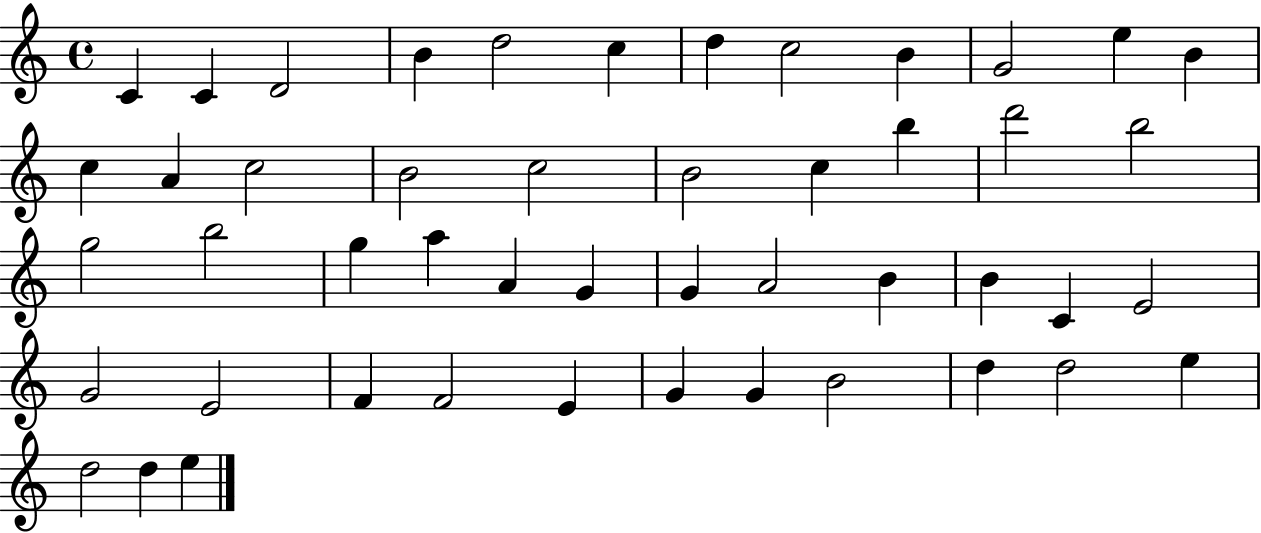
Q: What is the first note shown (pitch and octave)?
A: C4